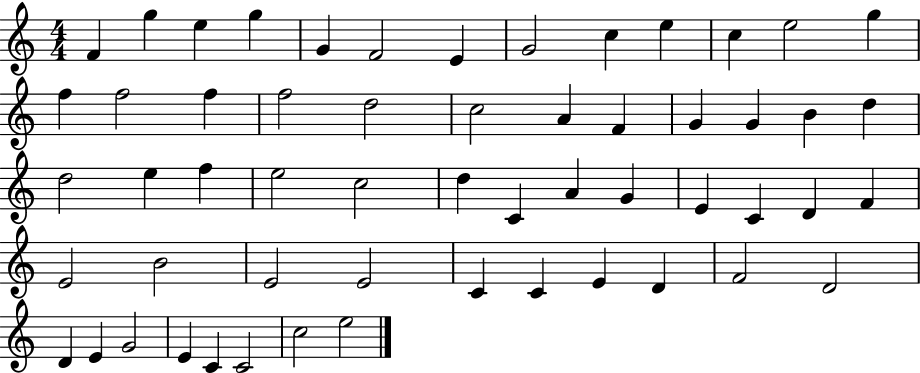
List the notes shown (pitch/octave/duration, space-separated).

F4/q G5/q E5/q G5/q G4/q F4/h E4/q G4/h C5/q E5/q C5/q E5/h G5/q F5/q F5/h F5/q F5/h D5/h C5/h A4/q F4/q G4/q G4/q B4/q D5/q D5/h E5/q F5/q E5/h C5/h D5/q C4/q A4/q G4/q E4/q C4/q D4/q F4/q E4/h B4/h E4/h E4/h C4/q C4/q E4/q D4/q F4/h D4/h D4/q E4/q G4/h E4/q C4/q C4/h C5/h E5/h